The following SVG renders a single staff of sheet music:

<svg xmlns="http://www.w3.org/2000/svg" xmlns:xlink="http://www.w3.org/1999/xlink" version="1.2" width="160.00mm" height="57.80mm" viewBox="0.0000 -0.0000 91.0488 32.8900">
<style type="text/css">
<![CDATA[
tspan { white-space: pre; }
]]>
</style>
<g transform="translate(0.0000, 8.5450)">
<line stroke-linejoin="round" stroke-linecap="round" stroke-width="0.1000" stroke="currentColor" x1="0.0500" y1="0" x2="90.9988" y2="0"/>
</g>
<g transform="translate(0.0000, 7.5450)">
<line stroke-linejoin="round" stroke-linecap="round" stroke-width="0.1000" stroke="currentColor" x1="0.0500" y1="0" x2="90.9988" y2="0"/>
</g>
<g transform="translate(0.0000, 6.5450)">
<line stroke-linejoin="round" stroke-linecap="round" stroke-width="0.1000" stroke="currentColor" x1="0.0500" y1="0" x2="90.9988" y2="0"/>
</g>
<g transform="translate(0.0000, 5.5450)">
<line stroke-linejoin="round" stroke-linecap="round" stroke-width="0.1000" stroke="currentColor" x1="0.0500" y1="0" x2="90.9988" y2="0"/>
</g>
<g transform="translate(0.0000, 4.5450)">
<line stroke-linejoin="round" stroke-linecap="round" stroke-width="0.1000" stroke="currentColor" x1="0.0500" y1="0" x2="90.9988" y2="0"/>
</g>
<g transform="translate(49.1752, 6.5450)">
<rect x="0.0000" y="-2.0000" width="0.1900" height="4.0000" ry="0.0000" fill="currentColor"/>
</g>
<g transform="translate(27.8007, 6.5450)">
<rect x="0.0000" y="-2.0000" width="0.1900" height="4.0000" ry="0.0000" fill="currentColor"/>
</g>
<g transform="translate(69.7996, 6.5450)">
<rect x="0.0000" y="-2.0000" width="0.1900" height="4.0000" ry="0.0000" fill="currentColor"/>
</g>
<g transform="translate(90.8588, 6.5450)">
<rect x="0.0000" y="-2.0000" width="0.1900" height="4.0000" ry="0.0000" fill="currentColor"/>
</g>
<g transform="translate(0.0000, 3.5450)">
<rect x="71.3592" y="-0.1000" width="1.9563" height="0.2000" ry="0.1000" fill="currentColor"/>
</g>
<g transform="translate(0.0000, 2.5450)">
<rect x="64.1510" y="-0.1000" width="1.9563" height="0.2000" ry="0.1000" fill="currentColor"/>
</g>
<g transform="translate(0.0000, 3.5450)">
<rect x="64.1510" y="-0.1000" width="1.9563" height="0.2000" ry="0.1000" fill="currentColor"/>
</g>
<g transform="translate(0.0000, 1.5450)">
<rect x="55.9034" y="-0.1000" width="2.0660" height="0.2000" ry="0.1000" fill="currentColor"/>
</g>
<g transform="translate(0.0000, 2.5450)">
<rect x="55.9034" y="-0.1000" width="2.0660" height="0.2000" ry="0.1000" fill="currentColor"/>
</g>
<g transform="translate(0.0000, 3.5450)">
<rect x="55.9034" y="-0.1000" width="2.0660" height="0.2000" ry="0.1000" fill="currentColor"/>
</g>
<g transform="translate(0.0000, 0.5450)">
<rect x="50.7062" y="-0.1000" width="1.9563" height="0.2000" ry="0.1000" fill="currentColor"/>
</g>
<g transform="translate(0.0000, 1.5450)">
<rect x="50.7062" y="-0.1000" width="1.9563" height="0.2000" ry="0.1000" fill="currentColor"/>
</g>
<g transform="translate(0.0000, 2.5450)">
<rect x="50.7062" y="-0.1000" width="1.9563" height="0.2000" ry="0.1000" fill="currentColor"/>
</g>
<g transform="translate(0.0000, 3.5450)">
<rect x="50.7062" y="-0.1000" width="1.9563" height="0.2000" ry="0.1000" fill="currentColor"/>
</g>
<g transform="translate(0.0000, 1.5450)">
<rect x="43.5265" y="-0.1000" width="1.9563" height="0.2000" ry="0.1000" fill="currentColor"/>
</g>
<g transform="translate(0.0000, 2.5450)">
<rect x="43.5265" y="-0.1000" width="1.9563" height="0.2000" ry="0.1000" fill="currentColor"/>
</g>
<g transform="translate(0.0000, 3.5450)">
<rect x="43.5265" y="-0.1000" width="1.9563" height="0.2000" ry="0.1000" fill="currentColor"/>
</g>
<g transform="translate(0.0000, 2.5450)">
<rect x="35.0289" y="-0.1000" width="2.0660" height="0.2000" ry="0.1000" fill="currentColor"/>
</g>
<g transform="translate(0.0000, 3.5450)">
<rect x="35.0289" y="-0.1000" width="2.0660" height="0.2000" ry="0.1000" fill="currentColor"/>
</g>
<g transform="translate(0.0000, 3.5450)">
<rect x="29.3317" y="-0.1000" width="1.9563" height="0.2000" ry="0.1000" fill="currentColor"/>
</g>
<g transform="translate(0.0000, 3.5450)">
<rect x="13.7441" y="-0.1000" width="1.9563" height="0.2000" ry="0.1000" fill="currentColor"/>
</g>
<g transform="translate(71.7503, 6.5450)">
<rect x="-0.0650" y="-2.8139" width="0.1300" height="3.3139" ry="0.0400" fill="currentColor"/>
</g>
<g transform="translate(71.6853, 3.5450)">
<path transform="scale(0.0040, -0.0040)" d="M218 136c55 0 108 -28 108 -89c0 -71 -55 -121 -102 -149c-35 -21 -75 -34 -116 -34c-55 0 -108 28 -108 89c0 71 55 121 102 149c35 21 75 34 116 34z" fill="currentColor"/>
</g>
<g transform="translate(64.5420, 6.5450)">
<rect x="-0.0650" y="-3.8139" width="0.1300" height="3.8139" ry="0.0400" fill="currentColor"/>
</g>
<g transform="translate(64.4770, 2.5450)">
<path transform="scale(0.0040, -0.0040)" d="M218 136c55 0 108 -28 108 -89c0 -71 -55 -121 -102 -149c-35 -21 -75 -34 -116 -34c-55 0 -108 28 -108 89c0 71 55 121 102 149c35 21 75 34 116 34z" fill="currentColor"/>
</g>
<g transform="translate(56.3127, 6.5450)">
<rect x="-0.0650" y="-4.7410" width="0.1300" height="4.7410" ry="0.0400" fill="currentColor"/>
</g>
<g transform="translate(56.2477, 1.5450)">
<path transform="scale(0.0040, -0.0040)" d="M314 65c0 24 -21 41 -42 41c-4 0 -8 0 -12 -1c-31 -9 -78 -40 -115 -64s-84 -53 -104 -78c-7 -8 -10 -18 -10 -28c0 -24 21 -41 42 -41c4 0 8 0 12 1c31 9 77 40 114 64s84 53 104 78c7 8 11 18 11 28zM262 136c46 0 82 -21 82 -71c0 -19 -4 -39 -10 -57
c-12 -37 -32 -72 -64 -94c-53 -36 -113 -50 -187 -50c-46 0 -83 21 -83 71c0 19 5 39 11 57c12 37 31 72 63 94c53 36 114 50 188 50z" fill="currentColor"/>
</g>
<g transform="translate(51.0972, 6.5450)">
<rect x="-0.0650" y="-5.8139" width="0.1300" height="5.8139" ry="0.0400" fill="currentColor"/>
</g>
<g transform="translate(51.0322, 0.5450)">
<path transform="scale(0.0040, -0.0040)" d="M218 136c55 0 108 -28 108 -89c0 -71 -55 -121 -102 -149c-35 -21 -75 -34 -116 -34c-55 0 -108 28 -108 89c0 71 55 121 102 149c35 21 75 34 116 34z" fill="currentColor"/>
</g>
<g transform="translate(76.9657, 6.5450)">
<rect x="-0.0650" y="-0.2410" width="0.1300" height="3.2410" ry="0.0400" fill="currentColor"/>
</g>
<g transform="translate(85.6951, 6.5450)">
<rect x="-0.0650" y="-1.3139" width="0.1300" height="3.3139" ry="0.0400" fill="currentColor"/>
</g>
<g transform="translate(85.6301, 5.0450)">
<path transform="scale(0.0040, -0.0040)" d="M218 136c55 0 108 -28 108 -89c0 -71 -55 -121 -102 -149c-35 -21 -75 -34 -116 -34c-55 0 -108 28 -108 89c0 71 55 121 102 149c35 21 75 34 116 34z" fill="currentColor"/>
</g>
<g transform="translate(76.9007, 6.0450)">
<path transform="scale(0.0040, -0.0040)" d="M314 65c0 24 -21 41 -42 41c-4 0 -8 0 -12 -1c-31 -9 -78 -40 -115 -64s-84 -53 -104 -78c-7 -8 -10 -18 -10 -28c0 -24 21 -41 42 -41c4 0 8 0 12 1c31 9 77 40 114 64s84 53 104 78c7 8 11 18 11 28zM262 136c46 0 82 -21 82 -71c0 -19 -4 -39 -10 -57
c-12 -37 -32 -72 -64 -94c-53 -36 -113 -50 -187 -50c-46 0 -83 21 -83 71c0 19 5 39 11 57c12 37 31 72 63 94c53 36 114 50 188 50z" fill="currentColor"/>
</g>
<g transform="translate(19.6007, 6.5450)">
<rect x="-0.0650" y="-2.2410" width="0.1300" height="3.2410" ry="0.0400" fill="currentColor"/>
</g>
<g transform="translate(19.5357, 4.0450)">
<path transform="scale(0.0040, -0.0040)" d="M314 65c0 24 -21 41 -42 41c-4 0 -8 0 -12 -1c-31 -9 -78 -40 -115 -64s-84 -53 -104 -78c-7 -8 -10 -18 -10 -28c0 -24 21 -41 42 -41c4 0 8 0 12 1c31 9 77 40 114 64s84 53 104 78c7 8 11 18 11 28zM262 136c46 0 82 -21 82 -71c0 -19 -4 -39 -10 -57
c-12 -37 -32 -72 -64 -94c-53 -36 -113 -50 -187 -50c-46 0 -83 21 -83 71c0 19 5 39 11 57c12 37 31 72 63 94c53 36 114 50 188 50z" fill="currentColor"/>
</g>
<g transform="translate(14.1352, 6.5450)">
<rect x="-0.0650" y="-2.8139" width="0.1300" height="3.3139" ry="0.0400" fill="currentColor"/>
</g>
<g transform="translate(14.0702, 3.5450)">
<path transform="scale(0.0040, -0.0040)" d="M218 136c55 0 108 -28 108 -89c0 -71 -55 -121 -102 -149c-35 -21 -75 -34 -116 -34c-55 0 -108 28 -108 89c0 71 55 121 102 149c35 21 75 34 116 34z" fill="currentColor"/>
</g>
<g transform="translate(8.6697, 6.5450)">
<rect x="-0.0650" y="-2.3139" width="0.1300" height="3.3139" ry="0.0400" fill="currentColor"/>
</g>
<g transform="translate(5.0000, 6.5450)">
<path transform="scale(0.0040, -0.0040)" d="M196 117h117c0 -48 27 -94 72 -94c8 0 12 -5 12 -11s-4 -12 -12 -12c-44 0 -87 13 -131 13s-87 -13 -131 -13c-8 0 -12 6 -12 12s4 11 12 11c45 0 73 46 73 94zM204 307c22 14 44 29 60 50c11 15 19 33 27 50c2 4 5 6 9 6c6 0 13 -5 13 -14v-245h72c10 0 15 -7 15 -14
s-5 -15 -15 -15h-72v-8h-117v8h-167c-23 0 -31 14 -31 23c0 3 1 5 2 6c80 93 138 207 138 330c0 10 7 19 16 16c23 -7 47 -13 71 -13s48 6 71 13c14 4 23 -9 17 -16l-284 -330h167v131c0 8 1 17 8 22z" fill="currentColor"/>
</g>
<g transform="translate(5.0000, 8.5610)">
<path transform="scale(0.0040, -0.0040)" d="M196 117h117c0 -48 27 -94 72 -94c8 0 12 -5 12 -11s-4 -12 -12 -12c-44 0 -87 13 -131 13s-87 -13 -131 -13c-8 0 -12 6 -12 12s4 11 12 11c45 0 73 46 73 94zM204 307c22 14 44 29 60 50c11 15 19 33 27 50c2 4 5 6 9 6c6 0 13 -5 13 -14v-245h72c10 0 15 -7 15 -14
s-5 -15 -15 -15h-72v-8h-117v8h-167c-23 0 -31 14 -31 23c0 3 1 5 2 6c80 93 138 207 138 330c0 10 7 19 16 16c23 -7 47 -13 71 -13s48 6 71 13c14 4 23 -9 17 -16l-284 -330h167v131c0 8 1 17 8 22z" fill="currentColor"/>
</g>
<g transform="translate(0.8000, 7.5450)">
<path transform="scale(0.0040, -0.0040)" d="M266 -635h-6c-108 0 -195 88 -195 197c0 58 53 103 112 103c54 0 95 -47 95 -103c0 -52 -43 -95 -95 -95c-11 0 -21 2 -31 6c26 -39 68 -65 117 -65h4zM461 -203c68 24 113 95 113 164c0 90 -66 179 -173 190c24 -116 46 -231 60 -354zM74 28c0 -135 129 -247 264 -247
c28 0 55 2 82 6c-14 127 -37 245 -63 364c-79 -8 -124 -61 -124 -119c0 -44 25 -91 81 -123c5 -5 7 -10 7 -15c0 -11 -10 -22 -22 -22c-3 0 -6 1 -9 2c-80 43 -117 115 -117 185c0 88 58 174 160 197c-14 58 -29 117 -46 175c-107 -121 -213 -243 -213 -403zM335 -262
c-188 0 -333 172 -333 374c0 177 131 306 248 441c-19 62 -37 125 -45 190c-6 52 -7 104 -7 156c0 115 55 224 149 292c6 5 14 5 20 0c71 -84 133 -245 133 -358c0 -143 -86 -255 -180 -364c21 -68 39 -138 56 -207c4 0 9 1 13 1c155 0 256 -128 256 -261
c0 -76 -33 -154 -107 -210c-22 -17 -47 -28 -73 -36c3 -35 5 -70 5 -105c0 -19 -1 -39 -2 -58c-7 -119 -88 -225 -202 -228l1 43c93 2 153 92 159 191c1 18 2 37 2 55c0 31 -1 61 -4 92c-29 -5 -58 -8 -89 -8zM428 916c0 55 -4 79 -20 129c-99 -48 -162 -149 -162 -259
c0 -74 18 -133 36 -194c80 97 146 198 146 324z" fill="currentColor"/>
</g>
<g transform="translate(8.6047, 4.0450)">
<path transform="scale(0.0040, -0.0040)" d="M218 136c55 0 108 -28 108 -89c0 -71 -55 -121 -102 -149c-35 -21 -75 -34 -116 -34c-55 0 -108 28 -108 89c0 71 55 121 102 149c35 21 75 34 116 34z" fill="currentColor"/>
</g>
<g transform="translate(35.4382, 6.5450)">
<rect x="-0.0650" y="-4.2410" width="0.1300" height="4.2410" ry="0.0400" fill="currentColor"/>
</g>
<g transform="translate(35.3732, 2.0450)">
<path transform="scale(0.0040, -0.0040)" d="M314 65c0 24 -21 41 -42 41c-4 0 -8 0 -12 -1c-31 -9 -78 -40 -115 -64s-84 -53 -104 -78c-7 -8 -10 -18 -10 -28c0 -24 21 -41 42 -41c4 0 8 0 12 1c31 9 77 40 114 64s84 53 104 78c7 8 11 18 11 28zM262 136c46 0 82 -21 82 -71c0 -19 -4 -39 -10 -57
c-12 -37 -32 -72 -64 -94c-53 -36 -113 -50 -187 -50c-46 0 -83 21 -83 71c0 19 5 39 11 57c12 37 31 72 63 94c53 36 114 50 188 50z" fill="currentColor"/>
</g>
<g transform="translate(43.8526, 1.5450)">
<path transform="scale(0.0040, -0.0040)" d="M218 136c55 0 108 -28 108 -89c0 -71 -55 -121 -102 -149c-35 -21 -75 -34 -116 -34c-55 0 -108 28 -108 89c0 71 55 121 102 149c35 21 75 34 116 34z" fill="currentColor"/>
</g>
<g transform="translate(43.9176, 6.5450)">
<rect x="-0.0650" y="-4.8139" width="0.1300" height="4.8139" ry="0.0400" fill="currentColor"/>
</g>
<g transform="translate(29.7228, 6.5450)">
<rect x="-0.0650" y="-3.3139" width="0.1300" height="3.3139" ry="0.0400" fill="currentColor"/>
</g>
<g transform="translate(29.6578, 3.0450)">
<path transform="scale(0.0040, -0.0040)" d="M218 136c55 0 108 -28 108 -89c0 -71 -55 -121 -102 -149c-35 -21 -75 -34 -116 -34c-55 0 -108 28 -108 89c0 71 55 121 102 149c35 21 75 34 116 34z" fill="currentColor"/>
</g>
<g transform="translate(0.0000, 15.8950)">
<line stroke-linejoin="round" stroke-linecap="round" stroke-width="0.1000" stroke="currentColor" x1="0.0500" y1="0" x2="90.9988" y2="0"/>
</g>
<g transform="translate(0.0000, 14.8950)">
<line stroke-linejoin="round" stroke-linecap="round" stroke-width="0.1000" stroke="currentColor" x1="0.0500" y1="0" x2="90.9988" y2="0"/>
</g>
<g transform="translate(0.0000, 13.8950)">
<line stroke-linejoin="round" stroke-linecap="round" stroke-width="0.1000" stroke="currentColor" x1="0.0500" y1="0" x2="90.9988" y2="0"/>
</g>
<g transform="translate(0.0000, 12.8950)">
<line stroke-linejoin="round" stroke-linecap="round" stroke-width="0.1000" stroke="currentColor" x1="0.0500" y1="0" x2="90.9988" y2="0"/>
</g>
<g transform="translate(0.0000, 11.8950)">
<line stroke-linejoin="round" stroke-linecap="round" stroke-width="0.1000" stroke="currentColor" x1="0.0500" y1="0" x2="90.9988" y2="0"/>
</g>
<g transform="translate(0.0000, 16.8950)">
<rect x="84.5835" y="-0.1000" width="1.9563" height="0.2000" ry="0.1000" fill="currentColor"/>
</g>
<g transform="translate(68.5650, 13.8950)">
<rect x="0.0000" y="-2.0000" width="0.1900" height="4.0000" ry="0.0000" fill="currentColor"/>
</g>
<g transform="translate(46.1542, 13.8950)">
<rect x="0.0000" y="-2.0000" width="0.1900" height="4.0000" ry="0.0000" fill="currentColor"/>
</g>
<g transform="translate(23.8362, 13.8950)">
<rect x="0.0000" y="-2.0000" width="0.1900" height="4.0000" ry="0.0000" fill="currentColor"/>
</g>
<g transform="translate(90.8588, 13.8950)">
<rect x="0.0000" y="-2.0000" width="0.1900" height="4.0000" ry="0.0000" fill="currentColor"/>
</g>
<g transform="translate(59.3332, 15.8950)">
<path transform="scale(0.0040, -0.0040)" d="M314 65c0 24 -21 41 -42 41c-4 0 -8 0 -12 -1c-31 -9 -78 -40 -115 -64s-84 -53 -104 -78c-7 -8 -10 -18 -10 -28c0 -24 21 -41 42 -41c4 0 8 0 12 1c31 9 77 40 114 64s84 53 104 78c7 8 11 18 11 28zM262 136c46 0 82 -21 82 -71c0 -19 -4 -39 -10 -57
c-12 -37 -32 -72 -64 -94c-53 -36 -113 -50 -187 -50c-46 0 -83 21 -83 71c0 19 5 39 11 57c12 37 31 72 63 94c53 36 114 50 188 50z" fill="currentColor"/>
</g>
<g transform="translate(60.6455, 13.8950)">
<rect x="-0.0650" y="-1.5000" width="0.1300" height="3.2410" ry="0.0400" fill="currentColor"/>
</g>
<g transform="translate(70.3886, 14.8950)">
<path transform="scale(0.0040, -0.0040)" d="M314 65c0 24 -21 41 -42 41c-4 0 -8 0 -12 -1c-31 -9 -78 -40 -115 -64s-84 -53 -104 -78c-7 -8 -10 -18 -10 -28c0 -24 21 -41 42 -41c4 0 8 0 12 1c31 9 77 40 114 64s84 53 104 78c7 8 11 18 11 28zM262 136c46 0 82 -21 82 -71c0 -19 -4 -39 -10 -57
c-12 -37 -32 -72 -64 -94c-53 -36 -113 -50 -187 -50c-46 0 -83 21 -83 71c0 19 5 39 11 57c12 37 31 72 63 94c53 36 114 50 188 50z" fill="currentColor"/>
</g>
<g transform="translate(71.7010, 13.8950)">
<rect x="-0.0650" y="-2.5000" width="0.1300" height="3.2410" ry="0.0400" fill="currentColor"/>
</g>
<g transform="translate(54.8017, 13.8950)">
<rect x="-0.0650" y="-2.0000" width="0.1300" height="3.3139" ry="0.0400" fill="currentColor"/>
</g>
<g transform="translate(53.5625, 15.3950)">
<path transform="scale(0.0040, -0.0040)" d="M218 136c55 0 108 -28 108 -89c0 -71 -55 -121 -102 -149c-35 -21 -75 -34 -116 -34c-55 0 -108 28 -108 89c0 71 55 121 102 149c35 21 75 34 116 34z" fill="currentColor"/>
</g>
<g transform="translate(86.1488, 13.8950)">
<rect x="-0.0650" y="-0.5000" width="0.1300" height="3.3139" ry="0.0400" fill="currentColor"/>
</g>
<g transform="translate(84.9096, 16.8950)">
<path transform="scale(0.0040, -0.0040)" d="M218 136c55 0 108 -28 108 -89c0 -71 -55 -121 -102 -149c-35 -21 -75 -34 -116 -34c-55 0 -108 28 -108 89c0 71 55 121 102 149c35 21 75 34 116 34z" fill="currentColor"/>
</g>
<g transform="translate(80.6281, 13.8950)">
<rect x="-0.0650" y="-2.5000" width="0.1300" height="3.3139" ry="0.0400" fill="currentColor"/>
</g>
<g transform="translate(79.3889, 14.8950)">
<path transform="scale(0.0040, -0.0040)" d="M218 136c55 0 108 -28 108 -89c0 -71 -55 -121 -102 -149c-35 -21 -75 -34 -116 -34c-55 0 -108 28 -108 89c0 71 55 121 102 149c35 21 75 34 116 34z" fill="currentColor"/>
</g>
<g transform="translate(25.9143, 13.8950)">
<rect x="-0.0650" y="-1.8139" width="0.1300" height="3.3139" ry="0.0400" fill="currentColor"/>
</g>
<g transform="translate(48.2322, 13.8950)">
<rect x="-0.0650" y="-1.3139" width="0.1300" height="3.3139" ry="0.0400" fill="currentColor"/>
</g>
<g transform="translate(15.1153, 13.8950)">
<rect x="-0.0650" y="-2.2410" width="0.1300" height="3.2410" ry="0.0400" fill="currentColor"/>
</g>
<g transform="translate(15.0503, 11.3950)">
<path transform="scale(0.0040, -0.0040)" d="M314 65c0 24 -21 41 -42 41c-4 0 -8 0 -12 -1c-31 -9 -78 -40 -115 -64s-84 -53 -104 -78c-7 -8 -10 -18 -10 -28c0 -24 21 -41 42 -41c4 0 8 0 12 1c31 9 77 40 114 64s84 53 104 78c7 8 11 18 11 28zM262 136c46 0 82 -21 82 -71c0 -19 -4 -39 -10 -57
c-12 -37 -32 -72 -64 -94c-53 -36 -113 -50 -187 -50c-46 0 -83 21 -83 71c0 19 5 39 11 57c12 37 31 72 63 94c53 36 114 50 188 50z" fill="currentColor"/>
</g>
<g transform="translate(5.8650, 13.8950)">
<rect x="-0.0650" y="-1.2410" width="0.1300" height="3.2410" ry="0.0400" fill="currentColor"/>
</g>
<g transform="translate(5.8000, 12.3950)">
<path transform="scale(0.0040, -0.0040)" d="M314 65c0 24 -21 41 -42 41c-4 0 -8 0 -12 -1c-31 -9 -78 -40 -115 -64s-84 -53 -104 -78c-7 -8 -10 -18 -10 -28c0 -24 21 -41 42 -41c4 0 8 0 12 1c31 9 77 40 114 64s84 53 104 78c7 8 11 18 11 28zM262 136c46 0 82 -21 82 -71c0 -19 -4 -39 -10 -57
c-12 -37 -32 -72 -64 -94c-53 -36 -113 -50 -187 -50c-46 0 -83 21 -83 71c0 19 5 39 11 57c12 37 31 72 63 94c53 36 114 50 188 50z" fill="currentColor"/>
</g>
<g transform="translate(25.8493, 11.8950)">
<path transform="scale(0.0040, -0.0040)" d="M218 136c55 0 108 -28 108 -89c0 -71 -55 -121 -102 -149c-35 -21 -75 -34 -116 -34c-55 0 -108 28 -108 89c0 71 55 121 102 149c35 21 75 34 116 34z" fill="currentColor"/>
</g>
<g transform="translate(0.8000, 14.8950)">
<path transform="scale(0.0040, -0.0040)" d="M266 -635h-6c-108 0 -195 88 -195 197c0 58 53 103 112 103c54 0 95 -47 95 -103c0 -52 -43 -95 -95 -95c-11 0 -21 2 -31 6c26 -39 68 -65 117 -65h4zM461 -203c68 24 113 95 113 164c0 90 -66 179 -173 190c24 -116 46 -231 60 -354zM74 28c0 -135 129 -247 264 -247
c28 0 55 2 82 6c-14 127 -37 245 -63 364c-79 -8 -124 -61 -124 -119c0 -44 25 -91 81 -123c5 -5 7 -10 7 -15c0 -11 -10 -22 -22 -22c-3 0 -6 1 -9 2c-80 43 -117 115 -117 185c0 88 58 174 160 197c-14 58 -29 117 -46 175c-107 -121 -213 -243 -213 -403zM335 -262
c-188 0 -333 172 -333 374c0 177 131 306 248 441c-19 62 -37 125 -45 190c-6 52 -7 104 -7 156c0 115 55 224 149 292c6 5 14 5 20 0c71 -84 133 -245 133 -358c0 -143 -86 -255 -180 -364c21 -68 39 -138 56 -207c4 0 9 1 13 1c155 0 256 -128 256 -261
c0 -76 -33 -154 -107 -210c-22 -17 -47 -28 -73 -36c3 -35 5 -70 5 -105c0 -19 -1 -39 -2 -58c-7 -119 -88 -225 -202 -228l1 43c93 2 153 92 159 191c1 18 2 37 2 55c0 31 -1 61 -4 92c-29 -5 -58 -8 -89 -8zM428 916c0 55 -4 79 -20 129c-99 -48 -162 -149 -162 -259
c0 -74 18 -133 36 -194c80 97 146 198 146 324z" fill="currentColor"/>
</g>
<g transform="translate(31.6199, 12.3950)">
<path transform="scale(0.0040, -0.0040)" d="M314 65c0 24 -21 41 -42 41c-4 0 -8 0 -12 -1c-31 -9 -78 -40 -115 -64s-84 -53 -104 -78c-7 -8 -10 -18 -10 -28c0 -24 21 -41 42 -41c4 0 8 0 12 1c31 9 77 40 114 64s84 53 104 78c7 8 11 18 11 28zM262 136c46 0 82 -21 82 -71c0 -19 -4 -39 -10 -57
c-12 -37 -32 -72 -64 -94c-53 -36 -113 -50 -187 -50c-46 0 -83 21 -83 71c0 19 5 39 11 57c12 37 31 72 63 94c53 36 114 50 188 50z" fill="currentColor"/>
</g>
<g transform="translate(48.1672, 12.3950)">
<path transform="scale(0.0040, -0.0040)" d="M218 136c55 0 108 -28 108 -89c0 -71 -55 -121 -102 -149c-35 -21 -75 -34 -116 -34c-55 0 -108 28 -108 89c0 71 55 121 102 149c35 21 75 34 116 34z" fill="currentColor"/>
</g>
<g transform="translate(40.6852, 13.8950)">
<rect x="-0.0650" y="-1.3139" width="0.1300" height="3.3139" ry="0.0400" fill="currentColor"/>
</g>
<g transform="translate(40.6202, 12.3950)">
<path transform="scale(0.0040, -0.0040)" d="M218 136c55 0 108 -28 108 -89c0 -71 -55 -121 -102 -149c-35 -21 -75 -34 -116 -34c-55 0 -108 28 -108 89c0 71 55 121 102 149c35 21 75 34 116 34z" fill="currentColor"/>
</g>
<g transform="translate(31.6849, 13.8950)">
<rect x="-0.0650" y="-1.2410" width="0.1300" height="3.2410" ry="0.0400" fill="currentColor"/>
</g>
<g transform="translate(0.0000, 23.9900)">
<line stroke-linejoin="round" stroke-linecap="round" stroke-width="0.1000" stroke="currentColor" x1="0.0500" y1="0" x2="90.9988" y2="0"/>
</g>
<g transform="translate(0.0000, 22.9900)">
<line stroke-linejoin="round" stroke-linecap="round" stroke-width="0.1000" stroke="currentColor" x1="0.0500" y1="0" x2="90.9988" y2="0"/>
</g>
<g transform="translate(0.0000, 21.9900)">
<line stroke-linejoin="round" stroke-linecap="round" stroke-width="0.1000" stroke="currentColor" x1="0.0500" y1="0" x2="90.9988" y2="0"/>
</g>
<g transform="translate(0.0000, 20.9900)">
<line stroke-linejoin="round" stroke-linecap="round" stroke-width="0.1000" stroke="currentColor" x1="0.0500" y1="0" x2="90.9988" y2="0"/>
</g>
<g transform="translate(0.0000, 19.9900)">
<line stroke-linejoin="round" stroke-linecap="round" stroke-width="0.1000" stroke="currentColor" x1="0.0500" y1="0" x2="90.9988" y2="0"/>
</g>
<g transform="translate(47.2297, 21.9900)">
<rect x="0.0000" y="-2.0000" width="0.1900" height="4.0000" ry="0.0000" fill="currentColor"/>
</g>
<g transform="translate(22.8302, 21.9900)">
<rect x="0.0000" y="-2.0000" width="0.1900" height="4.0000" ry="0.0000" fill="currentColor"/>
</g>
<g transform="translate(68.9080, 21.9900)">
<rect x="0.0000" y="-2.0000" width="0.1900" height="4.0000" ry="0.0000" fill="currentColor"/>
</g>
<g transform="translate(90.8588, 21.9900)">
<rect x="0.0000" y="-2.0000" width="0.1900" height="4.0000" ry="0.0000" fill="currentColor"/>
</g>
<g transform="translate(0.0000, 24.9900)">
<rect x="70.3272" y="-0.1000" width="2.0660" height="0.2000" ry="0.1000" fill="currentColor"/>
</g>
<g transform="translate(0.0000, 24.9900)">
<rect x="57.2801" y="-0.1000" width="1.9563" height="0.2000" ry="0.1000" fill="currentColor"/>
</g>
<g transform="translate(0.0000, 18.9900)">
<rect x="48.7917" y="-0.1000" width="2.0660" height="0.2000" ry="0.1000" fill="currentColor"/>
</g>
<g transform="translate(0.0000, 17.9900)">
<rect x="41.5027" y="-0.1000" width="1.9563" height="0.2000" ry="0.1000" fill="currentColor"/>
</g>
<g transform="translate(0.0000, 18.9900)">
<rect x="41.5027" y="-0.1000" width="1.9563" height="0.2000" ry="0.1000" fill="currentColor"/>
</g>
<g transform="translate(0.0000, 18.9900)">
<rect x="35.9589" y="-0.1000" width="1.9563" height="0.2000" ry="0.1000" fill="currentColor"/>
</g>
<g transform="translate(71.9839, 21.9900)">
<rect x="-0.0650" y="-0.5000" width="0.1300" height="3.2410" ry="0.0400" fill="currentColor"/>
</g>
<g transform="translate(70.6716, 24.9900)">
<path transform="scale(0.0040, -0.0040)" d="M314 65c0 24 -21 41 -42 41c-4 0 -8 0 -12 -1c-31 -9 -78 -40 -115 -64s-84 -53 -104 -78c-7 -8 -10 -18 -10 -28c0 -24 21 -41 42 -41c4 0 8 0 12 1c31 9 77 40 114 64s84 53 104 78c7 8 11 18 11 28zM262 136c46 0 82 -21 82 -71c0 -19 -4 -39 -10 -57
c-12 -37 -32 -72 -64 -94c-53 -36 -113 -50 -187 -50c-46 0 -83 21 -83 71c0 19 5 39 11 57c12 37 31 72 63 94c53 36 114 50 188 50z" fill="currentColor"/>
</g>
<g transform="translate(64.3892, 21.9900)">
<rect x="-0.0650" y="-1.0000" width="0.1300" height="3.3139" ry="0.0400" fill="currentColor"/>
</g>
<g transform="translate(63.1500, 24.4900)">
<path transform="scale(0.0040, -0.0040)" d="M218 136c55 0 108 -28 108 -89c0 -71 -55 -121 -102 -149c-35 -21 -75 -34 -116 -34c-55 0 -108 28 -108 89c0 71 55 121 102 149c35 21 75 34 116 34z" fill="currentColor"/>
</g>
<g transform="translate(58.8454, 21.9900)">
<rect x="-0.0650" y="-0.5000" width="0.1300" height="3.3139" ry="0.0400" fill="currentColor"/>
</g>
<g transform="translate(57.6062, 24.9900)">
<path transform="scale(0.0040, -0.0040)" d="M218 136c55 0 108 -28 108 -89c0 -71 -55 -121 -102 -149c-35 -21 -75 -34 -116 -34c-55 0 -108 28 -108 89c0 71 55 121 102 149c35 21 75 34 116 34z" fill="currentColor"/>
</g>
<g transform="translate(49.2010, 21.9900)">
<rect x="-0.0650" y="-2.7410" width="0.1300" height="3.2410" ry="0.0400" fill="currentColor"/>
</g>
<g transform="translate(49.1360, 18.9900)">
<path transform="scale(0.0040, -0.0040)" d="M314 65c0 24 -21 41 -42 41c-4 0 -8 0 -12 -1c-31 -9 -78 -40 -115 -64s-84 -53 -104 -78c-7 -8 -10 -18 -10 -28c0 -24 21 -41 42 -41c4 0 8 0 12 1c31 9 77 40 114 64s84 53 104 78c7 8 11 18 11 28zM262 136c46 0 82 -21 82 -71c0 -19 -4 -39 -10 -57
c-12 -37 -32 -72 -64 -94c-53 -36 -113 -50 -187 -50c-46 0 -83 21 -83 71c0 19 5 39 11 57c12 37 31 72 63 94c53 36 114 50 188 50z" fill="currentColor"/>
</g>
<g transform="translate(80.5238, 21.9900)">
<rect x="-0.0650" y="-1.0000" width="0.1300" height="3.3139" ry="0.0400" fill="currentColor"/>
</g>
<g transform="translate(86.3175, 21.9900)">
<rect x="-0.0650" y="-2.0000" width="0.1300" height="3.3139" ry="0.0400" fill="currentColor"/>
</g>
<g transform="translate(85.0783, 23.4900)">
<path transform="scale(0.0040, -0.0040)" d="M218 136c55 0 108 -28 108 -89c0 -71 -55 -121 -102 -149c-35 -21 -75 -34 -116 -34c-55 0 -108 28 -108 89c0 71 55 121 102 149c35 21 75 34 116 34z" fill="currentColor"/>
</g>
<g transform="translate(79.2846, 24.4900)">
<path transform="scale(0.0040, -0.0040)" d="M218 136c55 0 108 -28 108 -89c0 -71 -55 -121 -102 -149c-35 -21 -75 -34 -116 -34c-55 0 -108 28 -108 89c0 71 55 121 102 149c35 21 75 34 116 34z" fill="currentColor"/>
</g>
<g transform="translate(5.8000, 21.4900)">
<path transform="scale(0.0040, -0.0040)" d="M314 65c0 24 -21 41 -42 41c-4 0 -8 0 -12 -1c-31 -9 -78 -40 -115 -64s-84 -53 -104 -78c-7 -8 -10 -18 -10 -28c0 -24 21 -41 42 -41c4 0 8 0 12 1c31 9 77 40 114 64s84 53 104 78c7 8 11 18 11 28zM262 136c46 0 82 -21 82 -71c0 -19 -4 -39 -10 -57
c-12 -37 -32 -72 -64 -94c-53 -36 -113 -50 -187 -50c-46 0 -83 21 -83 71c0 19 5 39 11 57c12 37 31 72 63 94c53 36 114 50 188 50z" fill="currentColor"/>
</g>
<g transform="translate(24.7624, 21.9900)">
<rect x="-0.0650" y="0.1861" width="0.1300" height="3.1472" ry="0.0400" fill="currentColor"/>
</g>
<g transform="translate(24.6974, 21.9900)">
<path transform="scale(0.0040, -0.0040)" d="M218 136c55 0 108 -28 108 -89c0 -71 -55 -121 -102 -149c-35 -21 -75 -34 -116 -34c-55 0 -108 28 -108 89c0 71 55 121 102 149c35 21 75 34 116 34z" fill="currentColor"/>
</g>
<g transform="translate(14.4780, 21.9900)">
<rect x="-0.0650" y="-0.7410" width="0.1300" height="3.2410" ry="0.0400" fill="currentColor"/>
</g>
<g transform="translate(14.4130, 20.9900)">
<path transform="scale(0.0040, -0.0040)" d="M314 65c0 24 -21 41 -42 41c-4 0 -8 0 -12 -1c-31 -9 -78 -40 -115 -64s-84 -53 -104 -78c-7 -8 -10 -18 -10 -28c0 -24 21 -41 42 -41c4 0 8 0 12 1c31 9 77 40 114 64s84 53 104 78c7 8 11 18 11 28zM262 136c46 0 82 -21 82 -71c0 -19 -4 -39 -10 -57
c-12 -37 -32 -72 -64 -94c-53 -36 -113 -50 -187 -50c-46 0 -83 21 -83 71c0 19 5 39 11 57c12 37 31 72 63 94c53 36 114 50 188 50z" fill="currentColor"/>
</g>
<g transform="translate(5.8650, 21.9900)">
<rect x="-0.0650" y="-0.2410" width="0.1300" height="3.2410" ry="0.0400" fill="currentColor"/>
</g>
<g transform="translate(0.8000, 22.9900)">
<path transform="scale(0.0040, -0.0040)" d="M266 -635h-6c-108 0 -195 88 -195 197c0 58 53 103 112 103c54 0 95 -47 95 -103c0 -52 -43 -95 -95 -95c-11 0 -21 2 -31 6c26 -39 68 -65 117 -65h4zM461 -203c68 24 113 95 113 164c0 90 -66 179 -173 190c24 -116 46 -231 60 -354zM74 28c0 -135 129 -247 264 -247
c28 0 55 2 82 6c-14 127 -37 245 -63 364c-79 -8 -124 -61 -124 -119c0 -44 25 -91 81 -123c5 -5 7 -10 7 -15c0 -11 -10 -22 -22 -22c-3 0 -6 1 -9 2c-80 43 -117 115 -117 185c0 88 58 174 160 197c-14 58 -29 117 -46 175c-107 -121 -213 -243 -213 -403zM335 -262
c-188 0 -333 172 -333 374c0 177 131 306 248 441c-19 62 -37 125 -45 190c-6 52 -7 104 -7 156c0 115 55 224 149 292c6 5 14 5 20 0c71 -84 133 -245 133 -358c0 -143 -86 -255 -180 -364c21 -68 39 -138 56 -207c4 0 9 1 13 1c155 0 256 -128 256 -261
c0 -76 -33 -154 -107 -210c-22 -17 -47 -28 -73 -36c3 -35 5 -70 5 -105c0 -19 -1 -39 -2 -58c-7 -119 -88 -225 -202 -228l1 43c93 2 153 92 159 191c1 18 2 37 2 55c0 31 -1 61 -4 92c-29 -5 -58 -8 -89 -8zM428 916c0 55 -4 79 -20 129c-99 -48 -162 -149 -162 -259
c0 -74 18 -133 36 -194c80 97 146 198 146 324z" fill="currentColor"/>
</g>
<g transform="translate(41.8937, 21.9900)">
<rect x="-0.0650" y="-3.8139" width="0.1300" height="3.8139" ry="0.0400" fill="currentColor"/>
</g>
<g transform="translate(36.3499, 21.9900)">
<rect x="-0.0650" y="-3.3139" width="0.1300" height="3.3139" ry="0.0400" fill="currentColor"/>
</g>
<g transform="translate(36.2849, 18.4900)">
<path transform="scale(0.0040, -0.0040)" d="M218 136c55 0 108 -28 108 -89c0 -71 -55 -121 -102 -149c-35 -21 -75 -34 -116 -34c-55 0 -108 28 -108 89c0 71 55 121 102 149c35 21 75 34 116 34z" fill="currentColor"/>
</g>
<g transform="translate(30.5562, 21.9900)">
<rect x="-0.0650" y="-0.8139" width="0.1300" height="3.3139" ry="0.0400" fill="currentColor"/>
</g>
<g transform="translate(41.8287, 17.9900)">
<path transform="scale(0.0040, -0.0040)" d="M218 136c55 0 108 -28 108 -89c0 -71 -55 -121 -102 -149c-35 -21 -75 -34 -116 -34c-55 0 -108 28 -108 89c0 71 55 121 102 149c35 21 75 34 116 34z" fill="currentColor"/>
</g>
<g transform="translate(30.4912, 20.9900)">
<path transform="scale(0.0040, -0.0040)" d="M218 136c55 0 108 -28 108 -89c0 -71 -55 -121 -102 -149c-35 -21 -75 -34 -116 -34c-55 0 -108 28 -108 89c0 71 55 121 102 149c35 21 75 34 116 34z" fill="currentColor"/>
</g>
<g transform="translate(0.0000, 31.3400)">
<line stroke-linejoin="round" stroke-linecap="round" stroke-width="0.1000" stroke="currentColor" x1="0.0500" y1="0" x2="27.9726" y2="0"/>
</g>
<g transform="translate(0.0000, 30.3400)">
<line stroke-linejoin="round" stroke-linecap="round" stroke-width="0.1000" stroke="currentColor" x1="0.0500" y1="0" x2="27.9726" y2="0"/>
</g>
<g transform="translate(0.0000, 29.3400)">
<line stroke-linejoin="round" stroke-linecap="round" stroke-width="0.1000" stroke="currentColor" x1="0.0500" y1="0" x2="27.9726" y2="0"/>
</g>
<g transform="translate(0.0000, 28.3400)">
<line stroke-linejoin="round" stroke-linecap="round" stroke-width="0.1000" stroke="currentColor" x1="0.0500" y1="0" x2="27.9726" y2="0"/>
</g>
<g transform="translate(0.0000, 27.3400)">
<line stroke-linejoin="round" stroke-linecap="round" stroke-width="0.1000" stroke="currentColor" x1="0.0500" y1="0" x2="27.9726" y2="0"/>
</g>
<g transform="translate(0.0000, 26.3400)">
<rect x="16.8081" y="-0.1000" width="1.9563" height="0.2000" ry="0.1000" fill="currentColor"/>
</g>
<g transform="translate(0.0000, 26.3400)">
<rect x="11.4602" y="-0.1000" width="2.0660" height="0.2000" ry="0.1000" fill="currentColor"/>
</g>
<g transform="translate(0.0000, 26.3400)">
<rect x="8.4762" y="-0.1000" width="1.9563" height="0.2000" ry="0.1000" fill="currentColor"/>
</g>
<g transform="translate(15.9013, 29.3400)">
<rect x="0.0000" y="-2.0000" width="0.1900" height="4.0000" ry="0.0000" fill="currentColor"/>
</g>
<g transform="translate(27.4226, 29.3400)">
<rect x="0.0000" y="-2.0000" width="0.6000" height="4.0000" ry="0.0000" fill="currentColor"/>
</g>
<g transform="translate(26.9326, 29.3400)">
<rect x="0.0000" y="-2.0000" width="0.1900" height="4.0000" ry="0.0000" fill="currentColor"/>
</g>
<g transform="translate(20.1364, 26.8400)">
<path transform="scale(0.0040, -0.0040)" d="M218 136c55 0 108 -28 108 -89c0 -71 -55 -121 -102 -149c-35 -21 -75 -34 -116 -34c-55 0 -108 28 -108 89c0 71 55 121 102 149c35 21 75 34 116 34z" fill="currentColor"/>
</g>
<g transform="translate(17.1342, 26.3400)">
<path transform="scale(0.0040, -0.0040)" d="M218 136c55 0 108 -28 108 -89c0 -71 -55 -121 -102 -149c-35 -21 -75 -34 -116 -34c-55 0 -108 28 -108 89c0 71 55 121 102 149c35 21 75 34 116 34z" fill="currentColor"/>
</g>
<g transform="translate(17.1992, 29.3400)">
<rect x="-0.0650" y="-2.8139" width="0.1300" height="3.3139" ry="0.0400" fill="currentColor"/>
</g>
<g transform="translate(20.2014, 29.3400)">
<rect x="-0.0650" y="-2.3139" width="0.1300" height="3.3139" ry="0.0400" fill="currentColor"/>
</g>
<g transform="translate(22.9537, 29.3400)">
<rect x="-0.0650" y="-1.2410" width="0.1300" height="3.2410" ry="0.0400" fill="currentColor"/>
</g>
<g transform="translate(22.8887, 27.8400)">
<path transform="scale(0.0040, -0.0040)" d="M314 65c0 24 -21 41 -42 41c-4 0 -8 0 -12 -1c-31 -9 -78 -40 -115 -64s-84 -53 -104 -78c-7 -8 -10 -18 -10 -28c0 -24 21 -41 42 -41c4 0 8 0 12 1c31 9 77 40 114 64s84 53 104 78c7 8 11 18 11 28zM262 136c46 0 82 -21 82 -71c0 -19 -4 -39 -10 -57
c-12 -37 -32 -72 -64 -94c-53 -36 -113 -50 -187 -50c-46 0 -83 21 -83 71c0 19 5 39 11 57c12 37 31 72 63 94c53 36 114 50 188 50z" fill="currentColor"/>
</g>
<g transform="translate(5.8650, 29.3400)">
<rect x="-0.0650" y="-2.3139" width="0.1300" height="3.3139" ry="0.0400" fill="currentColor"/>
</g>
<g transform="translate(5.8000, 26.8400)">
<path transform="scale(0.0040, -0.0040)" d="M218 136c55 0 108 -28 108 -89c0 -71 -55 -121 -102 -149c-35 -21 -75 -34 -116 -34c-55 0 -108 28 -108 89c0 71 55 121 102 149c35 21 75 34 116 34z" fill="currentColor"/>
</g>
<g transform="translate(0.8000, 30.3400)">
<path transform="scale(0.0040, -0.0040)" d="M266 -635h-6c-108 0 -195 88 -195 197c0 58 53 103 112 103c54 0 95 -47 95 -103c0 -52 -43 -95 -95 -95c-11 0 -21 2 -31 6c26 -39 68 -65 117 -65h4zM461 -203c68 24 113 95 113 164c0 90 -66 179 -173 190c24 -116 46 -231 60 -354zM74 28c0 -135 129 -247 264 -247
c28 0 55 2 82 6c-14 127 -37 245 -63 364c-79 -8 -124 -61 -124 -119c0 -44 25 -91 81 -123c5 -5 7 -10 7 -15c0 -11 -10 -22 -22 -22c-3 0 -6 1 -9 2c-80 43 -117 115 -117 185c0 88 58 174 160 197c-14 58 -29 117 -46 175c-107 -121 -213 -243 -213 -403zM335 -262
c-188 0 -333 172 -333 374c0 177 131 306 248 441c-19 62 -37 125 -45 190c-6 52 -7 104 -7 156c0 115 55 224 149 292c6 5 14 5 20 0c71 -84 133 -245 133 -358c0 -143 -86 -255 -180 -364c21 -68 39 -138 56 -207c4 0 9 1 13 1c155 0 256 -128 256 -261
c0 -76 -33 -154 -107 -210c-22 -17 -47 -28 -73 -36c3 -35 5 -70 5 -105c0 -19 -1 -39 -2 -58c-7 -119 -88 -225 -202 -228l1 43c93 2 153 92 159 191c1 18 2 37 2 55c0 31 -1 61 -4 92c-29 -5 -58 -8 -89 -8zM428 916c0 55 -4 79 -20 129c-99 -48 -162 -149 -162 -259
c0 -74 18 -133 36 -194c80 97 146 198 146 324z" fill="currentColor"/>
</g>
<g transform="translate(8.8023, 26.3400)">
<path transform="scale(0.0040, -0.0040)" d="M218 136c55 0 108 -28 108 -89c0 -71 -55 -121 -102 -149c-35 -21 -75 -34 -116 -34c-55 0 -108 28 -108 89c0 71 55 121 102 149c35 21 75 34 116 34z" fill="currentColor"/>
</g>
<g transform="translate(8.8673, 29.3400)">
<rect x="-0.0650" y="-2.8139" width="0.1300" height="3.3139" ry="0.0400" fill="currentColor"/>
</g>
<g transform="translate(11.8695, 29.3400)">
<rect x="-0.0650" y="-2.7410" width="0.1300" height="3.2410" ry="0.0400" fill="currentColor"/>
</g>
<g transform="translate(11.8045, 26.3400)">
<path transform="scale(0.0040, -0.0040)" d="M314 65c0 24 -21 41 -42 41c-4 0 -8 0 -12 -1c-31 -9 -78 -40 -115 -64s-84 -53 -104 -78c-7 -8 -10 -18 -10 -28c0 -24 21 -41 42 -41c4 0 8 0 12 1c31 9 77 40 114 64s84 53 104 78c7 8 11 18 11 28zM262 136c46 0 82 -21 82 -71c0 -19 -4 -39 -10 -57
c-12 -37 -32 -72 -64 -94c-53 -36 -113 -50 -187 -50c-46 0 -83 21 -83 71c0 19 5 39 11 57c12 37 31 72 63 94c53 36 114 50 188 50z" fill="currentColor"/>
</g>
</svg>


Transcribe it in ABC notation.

X:1
T:
M:4/4
L:1/8
K:C
g2 a2 g4 | b2 d'4 e'2 | g'2 e'4 c'2 | a2 c4 e2 |
e4 g4 | f2 e4 e2 | e2 F2 E4 | G4 G2 C2 |
c4 d4 | B2 d2 b2 c'2 | a4 C2 D2 | C4 D2 F2 |
g2 a2 a4 | a2 g2 e4 |]